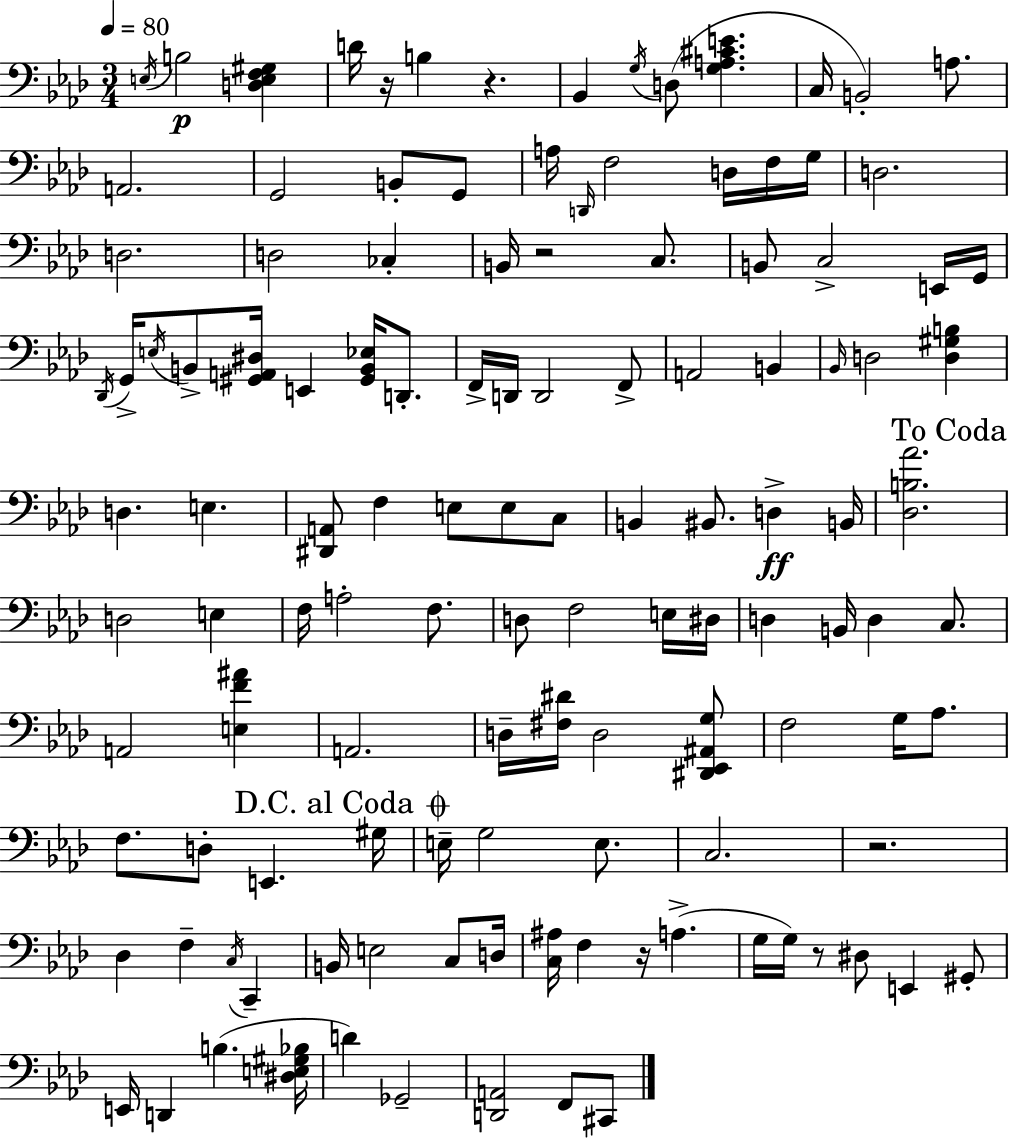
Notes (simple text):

{E3/s} B3/h [D3,E3,F3,G#3]/q D4/s R/s B3/q R/q. Bb2/q {G3/s} D3/e [G3,A3,C#4,E4]/q. C3/s B2/h A3/e. A2/h. G2/h B2/e G2/e A3/s {D2/s} F3/h D3/s F3/s G3/s D3/h. D3/h. D3/h Cb3/q B2/s R/h C3/e. B2/e C3/h E2/s G2/s {Db2/s} G2/s {E3/s} B2/e [G#2,A2,D#3]/s E2/q [G#2,B2,Eb3]/s D2/e. F2/s D2/s D2/h F2/e A2/h B2/q {Bb2/s} D3/h [D3,G#3,B3]/q D3/q. E3/q. [D#2,A2]/e F3/q E3/e E3/e C3/e B2/q B#2/e. D3/q B2/s [Db3,B3,Ab4]/h. D3/h E3/q F3/s A3/h F3/e. D3/e F3/h E3/s D#3/s D3/q B2/s D3/q C3/e. A2/h [E3,F4,A#4]/q A2/h. D3/s [F#3,D#4]/s D3/h [D#2,Eb2,A#2,G3]/e F3/h G3/s Ab3/e. F3/e. D3/e E2/q. G#3/s E3/s G3/h E3/e. C3/h. R/h. Db3/q F3/q {C3/s} C2/q B2/s E3/h C3/e D3/s [C3,A#3]/s F3/q R/s A3/q. G3/s G3/s R/e D#3/e E2/q G#2/e E2/s D2/q B3/q. [D#3,E3,G#3,Bb3]/s D4/q Gb2/h [D2,A2]/h F2/e C#2/e